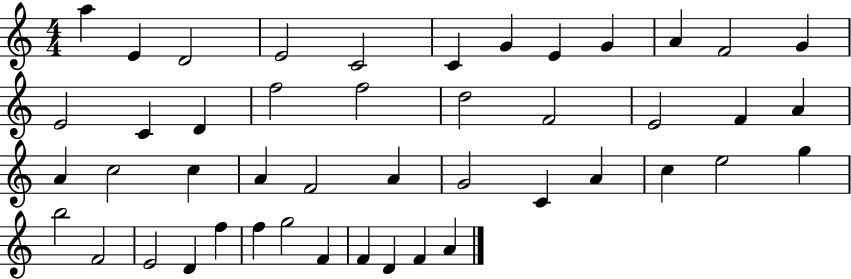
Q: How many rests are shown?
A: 0